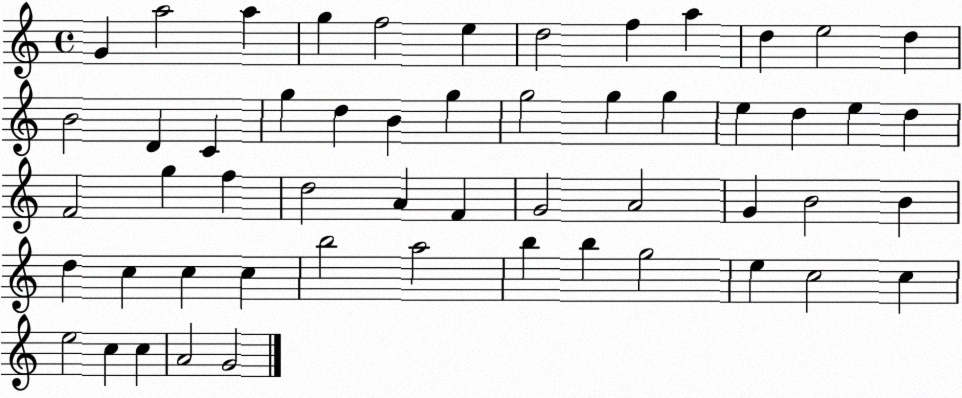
X:1
T:
M:C
L:1/8
K:C
G2 a4 a2 | g2 f4 e2 | d4 f2 a2 | d2 e4 d2 |
B4 D2 C2 | g2 d2 B2 g2 | g4 g2 g2 | e2 d2 e2 d2 |
F4 g2 f2 | d4 A2 F2 | G4 A4 | G2 B4 B2 |
d2 c2 c2 c2 | b4 a4 | b2 b2 g4 | e2 c4 c2 |
e4 c2 c2 | A4 G4 |]